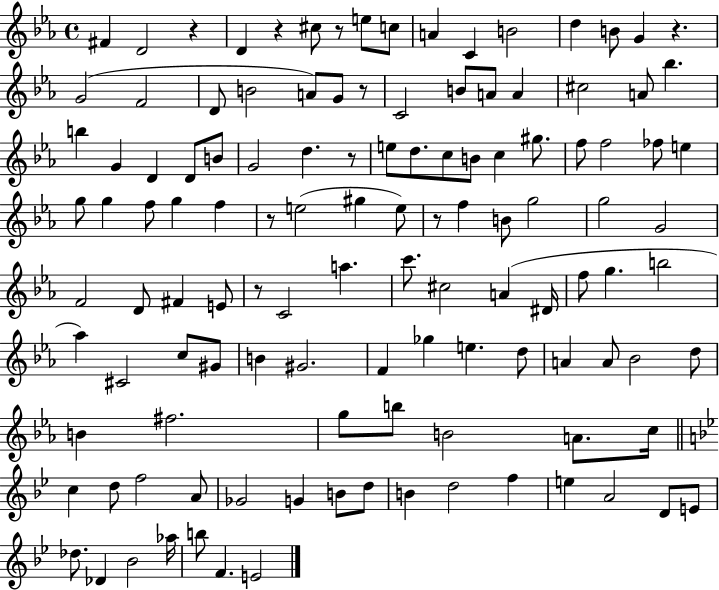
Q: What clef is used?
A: treble